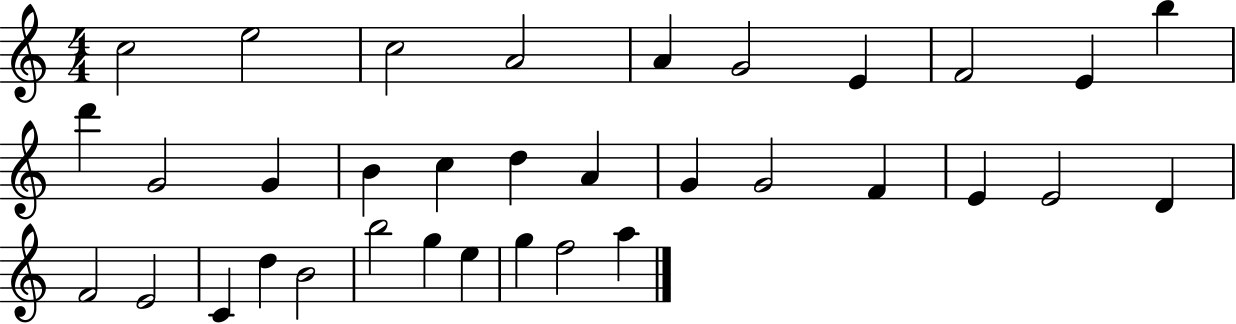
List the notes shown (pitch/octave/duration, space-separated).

C5/h E5/h C5/h A4/h A4/q G4/h E4/q F4/h E4/q B5/q D6/q G4/h G4/q B4/q C5/q D5/q A4/q G4/q G4/h F4/q E4/q E4/h D4/q F4/h E4/h C4/q D5/q B4/h B5/h G5/q E5/q G5/q F5/h A5/q